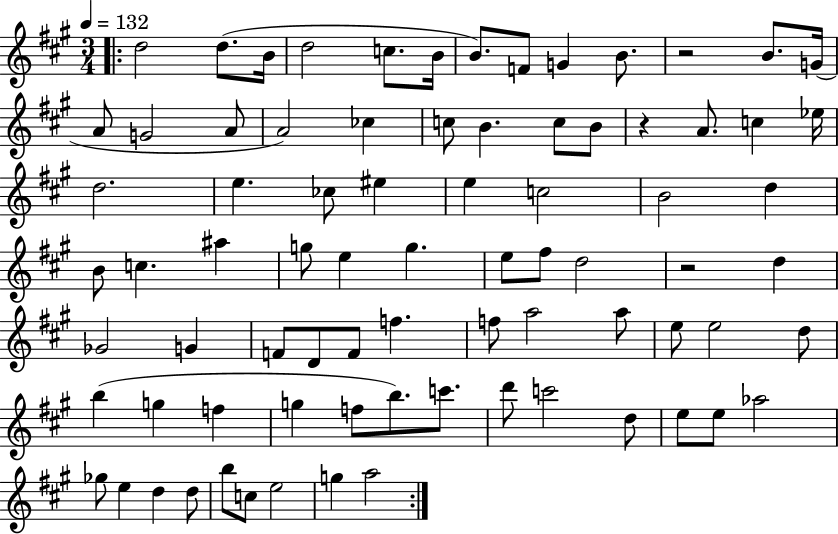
D5/h D5/e. B4/s D5/h C5/e. B4/s B4/e. F4/e G4/q B4/e. R/h B4/e. G4/s A4/e G4/h A4/e A4/h Cb5/q C5/e B4/q. C5/e B4/e R/q A4/e. C5/q Eb5/s D5/h. E5/q. Cb5/e E#5/q E5/q C5/h B4/h D5/q B4/e C5/q. A#5/q G5/e E5/q G5/q. E5/e F#5/e D5/h R/h D5/q Gb4/h G4/q F4/e D4/e F4/e F5/q. F5/e A5/h A5/e E5/e E5/h D5/e B5/q G5/q F5/q G5/q F5/e B5/e. C6/e. D6/e C6/h D5/e E5/e E5/e Ab5/h Gb5/e E5/q D5/q D5/e B5/e C5/e E5/h G5/q A5/h